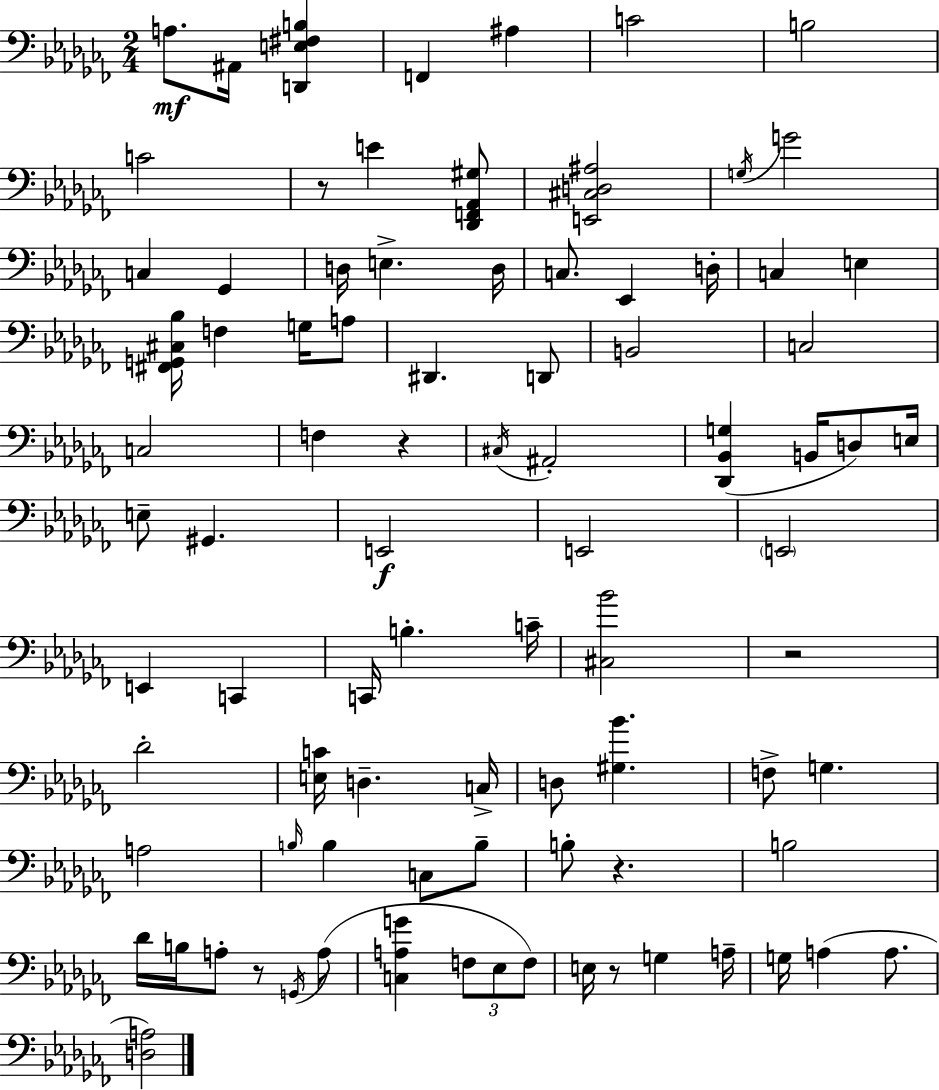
A3/e. A#2/s [D2,E3,F#3,B3]/q F2/q A#3/q C4/h B3/h C4/h R/e E4/q [Db2,F2,Ab2,G#3]/e [E2,C#3,D3,A#3]/h {G3/s} G4/h C3/q Gb2/q D3/s E3/q. D3/s C3/e. Eb2/q D3/s C3/q E3/q [F#2,G2,C#3,Bb3]/s F3/q G3/s A3/e D#2/q. D2/e B2/h C3/h C3/h F3/q R/q {C#3/s} A#2/h [Db2,Bb2,G3]/q B2/s D3/e E3/s E3/e G#2/q. E2/h E2/h E2/h E2/q C2/q C2/s B3/q. C4/s [C#3,Bb4]/h R/h Db4/h [E3,C4]/s D3/q. C3/s D3/e [G#3,Bb4]/q. F3/e G3/q. A3/h {B3/s} B3/q C3/e B3/e B3/e R/q. B3/h Db4/s B3/s A3/e R/e {G2/s} A3/e [C3,A3,G4]/q 3(F3/e Eb3/e F3/e) E3/s R/e G3/q A3/s G3/s A3/q A3/e. [D3,A3]/h